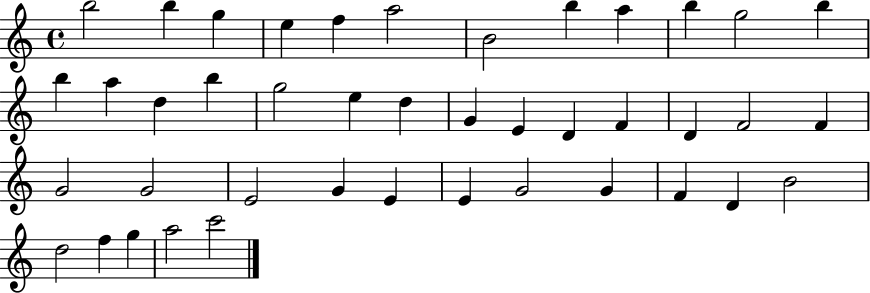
{
  \clef treble
  \time 4/4
  \defaultTimeSignature
  \key c \major
  b''2 b''4 g''4 | e''4 f''4 a''2 | b'2 b''4 a''4 | b''4 g''2 b''4 | \break b''4 a''4 d''4 b''4 | g''2 e''4 d''4 | g'4 e'4 d'4 f'4 | d'4 f'2 f'4 | \break g'2 g'2 | e'2 g'4 e'4 | e'4 g'2 g'4 | f'4 d'4 b'2 | \break d''2 f''4 g''4 | a''2 c'''2 | \bar "|."
}